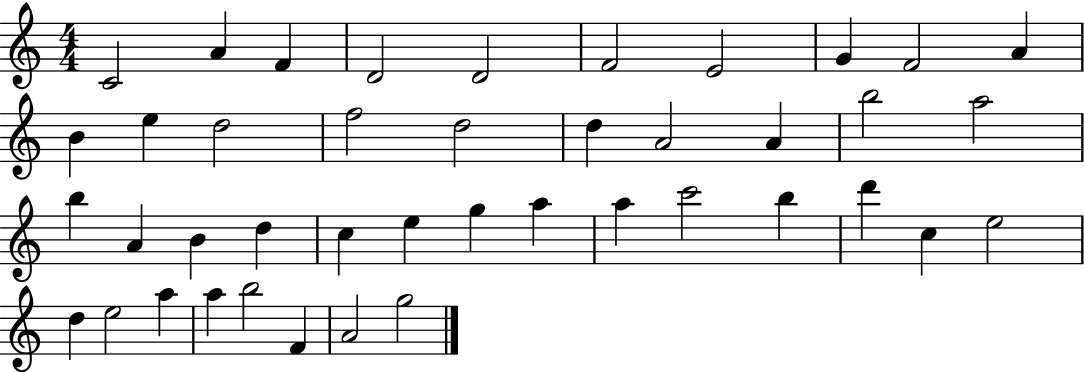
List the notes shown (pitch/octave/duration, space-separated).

C4/h A4/q F4/q D4/h D4/h F4/h E4/h G4/q F4/h A4/q B4/q E5/q D5/h F5/h D5/h D5/q A4/h A4/q B5/h A5/h B5/q A4/q B4/q D5/q C5/q E5/q G5/q A5/q A5/q C6/h B5/q D6/q C5/q E5/h D5/q E5/h A5/q A5/q B5/h F4/q A4/h G5/h